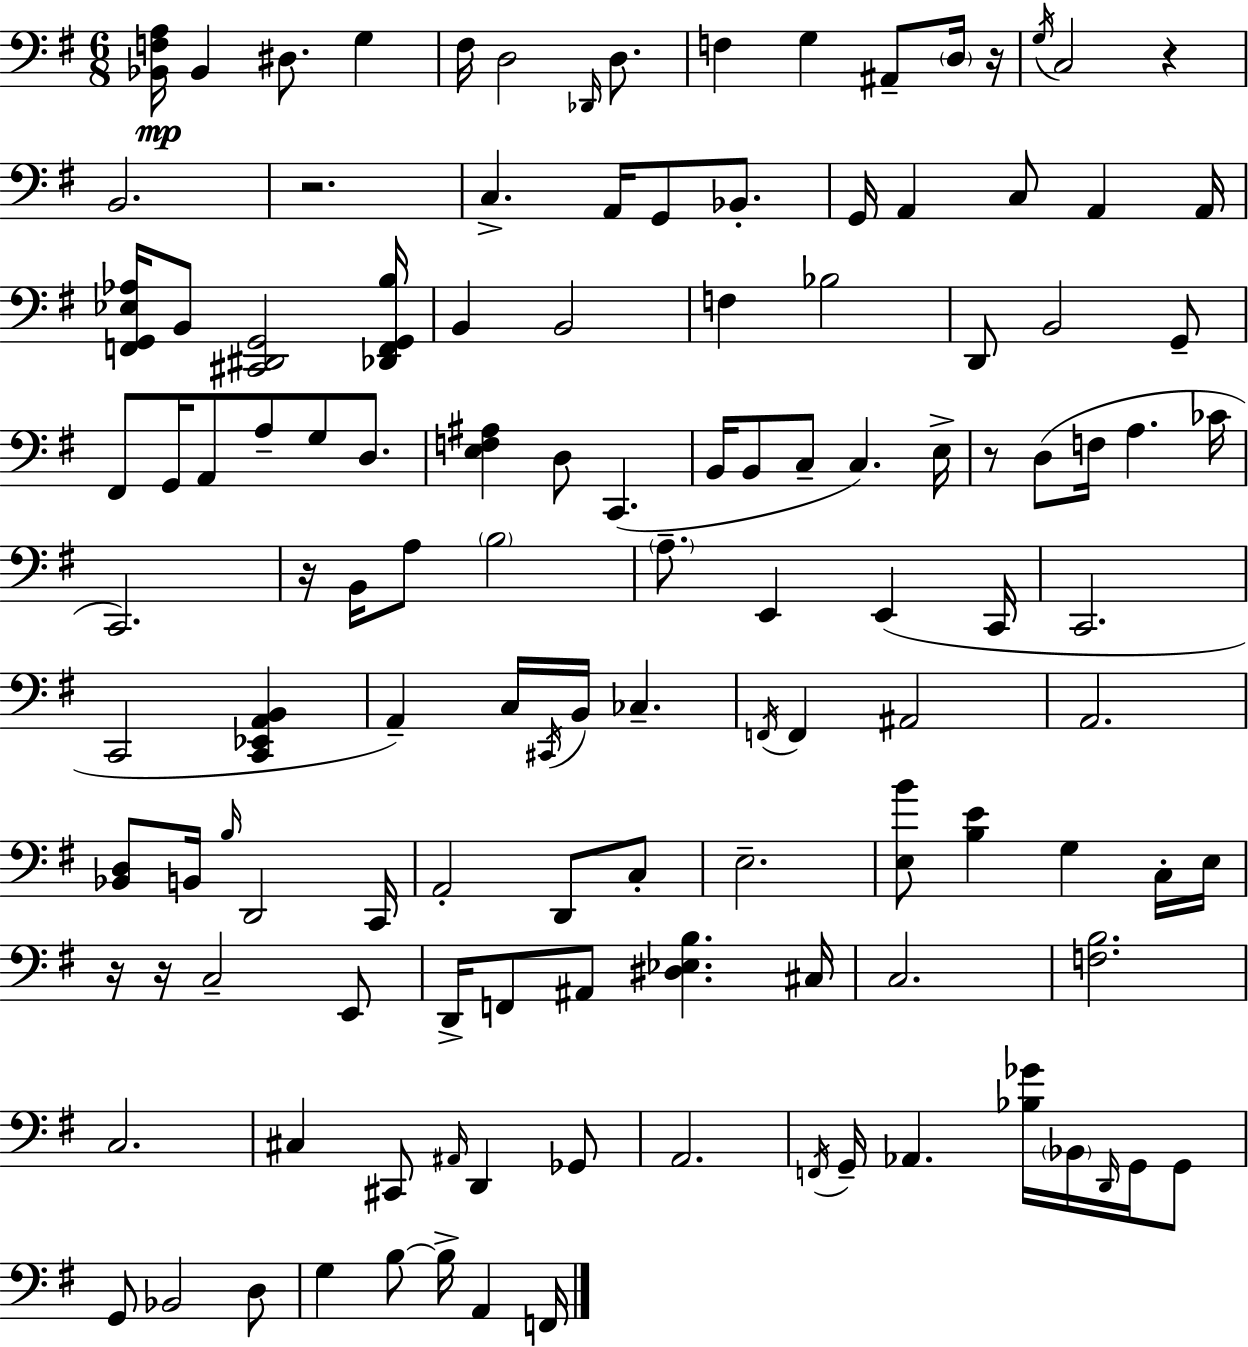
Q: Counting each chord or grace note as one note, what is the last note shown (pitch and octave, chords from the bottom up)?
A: F2